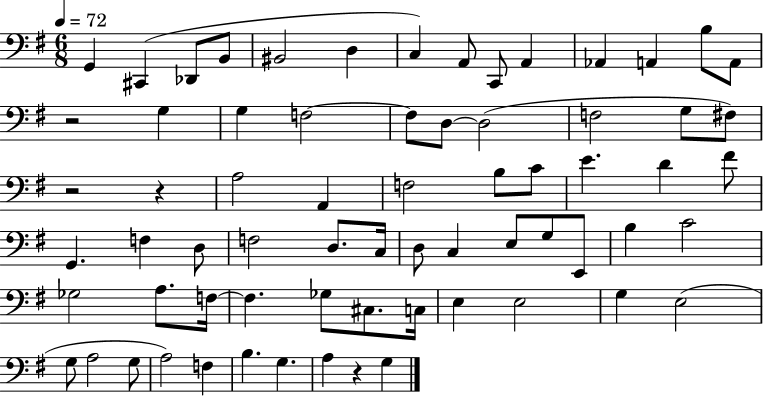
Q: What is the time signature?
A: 6/8